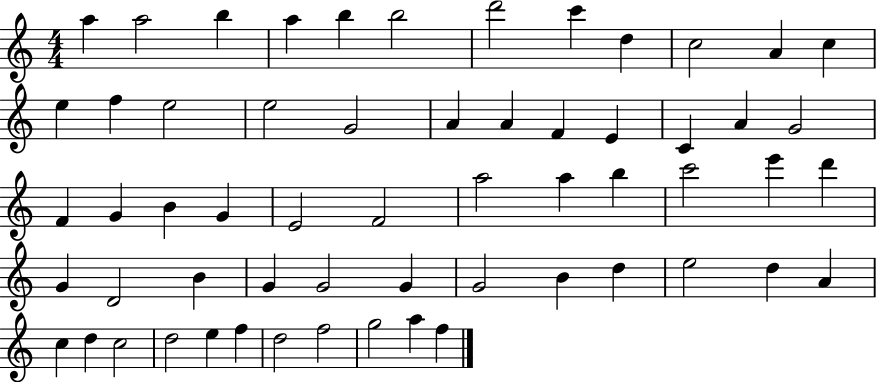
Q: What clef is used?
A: treble